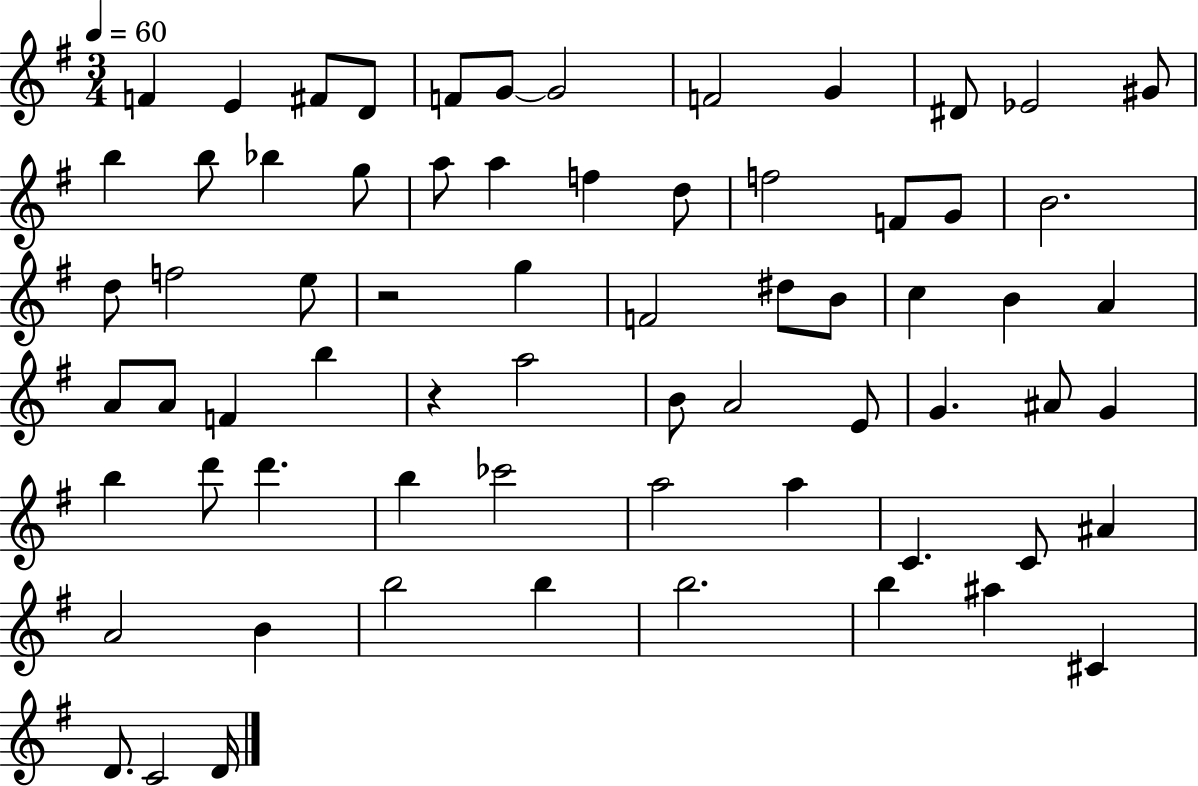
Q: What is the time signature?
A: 3/4